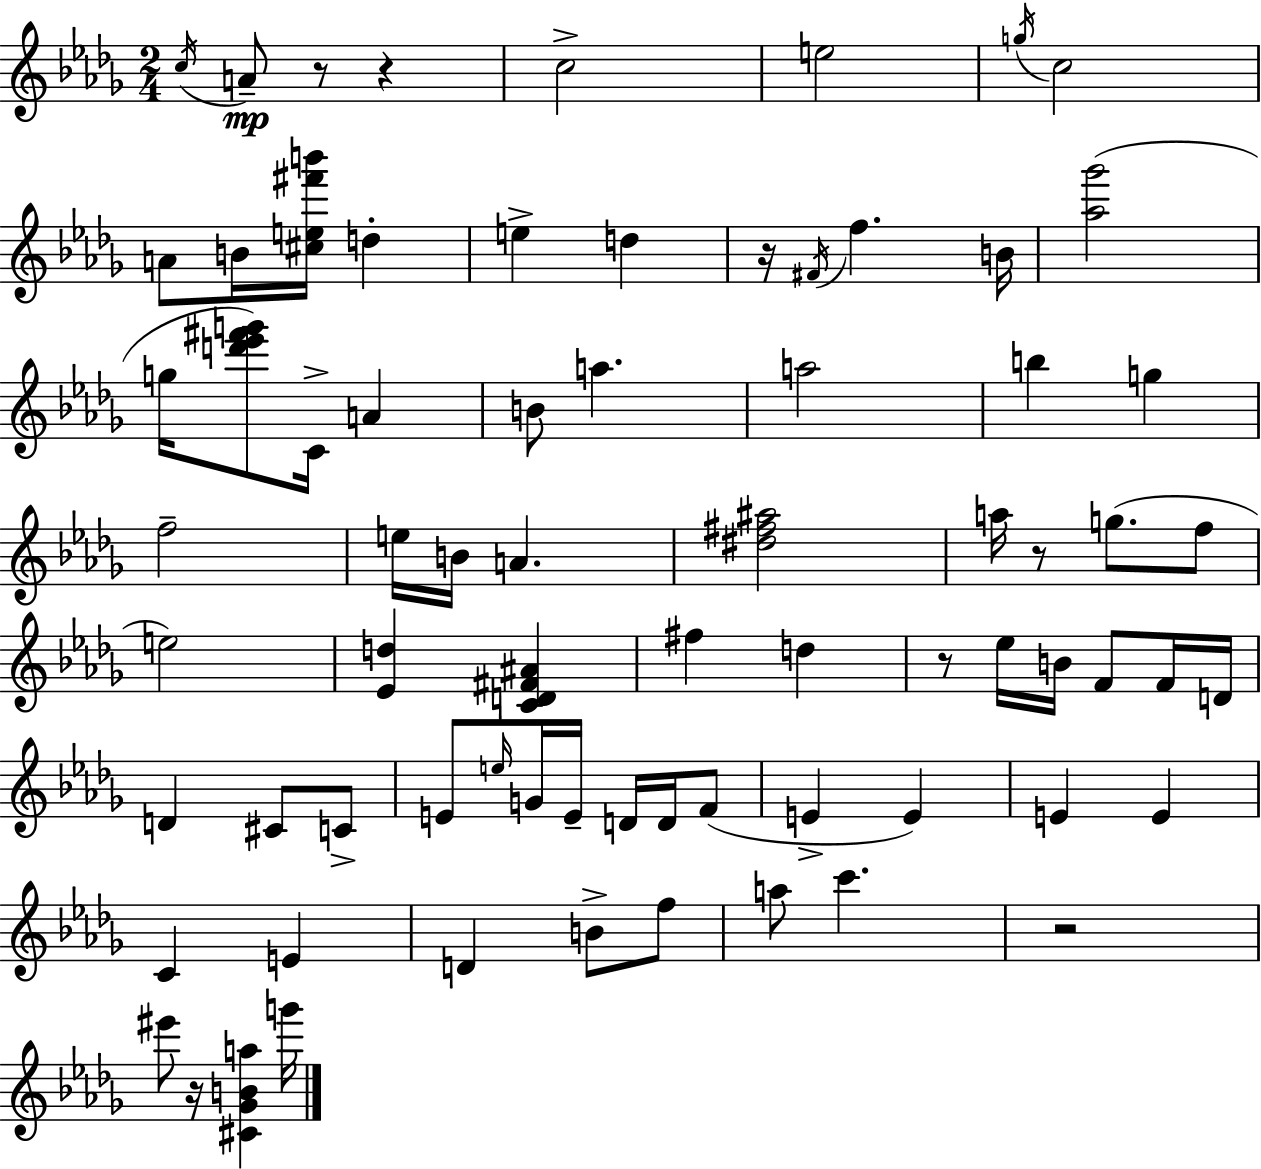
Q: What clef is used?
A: treble